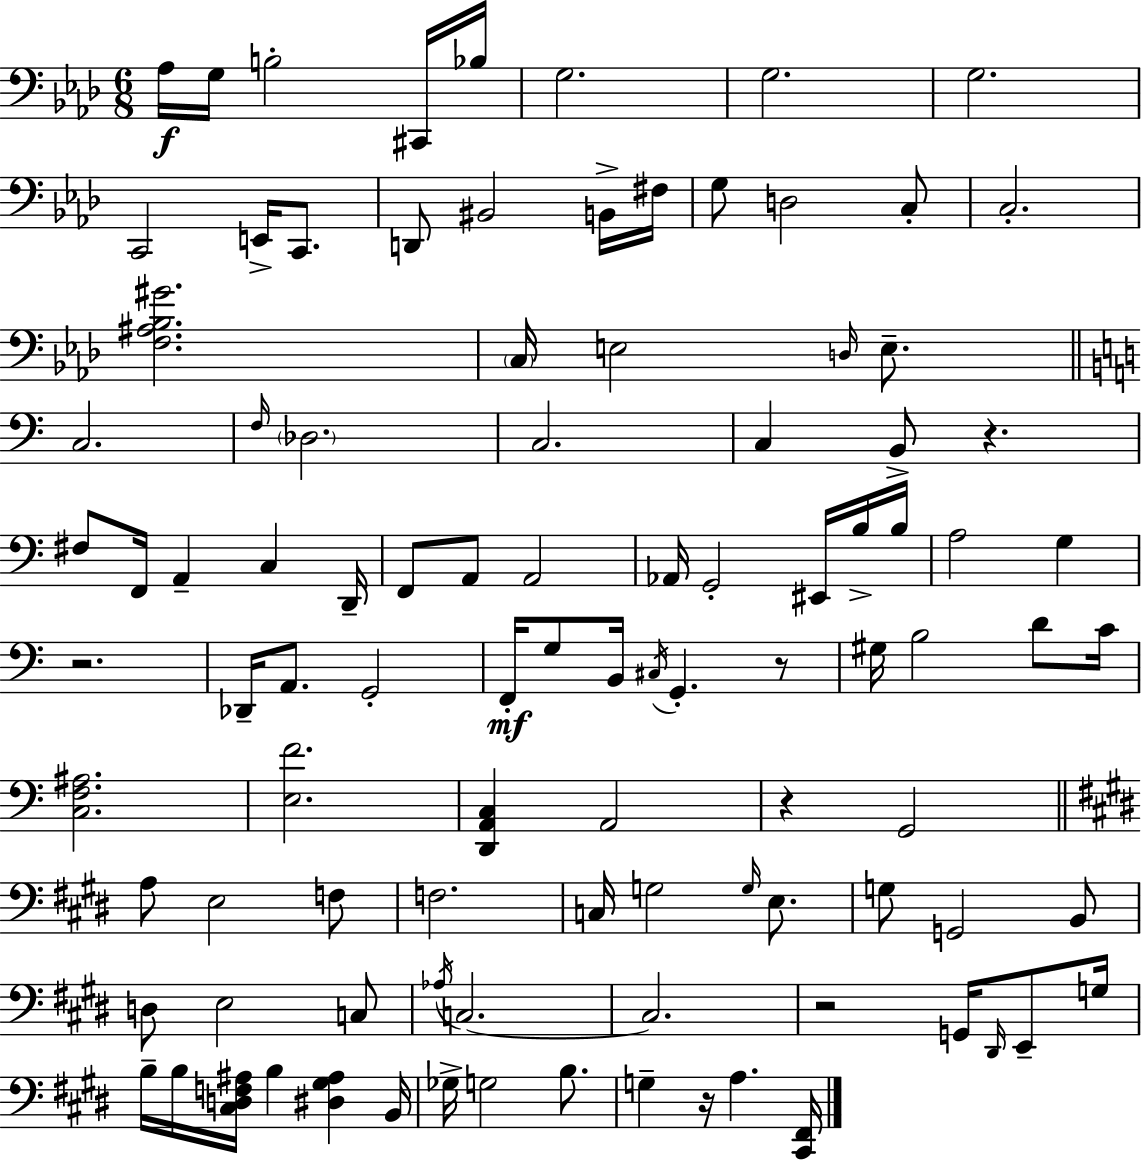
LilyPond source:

{
  \clef bass
  \numericTimeSignature
  \time 6/8
  \key f \minor
  aes16\f g16 b2-. cis,16 bes16 | g2. | g2. | g2. | \break c,2 e,16-> c,8. | d,8 bis,2 b,16-> fis16 | g8 d2 c8-. | c2.-. | \break <f ais bes gis'>2. | \parenthesize c16 e2 \grace { d16 } e8.-- | \bar "||" \break \key c \major c2. | \grace { f16 } \parenthesize des2. | c2. | c4 b,8-> r4. | \break fis8 f,16 a,4-- c4 d,16-- | f,8 a,8 a,2 | aes,16 g,2-. eis,16 b16-> b16 | a2 g4 | \break r2. | des,16-- a,8. g,2-. | f,16-.\mf g8 b,16 \acciaccatura { cis16 } g,4.-. r8 | gis16 b2 d'8 c'16 | \break <c f ais>2. | <e f'>2. | <d, a, c>4 a,2 | r4 g,2 | \break \bar "||" \break \key e \major a8 e2 f8 | f2. | c16 g2 \grace { g16 } e8. | g8 g,2 b,8 | \break d8 e2 c8 | \acciaccatura { aes16 } c2.~ | c2. | r2 g,16 \grace { dis,16 } e,8-- g16 | \break b16-- b16 <cis d f ais>16 b4 <dis gis ais>4 b,16 | ges16-> g2 b8. | g4-- r16 a4. <cis, fis,>16 | \bar "|."
}